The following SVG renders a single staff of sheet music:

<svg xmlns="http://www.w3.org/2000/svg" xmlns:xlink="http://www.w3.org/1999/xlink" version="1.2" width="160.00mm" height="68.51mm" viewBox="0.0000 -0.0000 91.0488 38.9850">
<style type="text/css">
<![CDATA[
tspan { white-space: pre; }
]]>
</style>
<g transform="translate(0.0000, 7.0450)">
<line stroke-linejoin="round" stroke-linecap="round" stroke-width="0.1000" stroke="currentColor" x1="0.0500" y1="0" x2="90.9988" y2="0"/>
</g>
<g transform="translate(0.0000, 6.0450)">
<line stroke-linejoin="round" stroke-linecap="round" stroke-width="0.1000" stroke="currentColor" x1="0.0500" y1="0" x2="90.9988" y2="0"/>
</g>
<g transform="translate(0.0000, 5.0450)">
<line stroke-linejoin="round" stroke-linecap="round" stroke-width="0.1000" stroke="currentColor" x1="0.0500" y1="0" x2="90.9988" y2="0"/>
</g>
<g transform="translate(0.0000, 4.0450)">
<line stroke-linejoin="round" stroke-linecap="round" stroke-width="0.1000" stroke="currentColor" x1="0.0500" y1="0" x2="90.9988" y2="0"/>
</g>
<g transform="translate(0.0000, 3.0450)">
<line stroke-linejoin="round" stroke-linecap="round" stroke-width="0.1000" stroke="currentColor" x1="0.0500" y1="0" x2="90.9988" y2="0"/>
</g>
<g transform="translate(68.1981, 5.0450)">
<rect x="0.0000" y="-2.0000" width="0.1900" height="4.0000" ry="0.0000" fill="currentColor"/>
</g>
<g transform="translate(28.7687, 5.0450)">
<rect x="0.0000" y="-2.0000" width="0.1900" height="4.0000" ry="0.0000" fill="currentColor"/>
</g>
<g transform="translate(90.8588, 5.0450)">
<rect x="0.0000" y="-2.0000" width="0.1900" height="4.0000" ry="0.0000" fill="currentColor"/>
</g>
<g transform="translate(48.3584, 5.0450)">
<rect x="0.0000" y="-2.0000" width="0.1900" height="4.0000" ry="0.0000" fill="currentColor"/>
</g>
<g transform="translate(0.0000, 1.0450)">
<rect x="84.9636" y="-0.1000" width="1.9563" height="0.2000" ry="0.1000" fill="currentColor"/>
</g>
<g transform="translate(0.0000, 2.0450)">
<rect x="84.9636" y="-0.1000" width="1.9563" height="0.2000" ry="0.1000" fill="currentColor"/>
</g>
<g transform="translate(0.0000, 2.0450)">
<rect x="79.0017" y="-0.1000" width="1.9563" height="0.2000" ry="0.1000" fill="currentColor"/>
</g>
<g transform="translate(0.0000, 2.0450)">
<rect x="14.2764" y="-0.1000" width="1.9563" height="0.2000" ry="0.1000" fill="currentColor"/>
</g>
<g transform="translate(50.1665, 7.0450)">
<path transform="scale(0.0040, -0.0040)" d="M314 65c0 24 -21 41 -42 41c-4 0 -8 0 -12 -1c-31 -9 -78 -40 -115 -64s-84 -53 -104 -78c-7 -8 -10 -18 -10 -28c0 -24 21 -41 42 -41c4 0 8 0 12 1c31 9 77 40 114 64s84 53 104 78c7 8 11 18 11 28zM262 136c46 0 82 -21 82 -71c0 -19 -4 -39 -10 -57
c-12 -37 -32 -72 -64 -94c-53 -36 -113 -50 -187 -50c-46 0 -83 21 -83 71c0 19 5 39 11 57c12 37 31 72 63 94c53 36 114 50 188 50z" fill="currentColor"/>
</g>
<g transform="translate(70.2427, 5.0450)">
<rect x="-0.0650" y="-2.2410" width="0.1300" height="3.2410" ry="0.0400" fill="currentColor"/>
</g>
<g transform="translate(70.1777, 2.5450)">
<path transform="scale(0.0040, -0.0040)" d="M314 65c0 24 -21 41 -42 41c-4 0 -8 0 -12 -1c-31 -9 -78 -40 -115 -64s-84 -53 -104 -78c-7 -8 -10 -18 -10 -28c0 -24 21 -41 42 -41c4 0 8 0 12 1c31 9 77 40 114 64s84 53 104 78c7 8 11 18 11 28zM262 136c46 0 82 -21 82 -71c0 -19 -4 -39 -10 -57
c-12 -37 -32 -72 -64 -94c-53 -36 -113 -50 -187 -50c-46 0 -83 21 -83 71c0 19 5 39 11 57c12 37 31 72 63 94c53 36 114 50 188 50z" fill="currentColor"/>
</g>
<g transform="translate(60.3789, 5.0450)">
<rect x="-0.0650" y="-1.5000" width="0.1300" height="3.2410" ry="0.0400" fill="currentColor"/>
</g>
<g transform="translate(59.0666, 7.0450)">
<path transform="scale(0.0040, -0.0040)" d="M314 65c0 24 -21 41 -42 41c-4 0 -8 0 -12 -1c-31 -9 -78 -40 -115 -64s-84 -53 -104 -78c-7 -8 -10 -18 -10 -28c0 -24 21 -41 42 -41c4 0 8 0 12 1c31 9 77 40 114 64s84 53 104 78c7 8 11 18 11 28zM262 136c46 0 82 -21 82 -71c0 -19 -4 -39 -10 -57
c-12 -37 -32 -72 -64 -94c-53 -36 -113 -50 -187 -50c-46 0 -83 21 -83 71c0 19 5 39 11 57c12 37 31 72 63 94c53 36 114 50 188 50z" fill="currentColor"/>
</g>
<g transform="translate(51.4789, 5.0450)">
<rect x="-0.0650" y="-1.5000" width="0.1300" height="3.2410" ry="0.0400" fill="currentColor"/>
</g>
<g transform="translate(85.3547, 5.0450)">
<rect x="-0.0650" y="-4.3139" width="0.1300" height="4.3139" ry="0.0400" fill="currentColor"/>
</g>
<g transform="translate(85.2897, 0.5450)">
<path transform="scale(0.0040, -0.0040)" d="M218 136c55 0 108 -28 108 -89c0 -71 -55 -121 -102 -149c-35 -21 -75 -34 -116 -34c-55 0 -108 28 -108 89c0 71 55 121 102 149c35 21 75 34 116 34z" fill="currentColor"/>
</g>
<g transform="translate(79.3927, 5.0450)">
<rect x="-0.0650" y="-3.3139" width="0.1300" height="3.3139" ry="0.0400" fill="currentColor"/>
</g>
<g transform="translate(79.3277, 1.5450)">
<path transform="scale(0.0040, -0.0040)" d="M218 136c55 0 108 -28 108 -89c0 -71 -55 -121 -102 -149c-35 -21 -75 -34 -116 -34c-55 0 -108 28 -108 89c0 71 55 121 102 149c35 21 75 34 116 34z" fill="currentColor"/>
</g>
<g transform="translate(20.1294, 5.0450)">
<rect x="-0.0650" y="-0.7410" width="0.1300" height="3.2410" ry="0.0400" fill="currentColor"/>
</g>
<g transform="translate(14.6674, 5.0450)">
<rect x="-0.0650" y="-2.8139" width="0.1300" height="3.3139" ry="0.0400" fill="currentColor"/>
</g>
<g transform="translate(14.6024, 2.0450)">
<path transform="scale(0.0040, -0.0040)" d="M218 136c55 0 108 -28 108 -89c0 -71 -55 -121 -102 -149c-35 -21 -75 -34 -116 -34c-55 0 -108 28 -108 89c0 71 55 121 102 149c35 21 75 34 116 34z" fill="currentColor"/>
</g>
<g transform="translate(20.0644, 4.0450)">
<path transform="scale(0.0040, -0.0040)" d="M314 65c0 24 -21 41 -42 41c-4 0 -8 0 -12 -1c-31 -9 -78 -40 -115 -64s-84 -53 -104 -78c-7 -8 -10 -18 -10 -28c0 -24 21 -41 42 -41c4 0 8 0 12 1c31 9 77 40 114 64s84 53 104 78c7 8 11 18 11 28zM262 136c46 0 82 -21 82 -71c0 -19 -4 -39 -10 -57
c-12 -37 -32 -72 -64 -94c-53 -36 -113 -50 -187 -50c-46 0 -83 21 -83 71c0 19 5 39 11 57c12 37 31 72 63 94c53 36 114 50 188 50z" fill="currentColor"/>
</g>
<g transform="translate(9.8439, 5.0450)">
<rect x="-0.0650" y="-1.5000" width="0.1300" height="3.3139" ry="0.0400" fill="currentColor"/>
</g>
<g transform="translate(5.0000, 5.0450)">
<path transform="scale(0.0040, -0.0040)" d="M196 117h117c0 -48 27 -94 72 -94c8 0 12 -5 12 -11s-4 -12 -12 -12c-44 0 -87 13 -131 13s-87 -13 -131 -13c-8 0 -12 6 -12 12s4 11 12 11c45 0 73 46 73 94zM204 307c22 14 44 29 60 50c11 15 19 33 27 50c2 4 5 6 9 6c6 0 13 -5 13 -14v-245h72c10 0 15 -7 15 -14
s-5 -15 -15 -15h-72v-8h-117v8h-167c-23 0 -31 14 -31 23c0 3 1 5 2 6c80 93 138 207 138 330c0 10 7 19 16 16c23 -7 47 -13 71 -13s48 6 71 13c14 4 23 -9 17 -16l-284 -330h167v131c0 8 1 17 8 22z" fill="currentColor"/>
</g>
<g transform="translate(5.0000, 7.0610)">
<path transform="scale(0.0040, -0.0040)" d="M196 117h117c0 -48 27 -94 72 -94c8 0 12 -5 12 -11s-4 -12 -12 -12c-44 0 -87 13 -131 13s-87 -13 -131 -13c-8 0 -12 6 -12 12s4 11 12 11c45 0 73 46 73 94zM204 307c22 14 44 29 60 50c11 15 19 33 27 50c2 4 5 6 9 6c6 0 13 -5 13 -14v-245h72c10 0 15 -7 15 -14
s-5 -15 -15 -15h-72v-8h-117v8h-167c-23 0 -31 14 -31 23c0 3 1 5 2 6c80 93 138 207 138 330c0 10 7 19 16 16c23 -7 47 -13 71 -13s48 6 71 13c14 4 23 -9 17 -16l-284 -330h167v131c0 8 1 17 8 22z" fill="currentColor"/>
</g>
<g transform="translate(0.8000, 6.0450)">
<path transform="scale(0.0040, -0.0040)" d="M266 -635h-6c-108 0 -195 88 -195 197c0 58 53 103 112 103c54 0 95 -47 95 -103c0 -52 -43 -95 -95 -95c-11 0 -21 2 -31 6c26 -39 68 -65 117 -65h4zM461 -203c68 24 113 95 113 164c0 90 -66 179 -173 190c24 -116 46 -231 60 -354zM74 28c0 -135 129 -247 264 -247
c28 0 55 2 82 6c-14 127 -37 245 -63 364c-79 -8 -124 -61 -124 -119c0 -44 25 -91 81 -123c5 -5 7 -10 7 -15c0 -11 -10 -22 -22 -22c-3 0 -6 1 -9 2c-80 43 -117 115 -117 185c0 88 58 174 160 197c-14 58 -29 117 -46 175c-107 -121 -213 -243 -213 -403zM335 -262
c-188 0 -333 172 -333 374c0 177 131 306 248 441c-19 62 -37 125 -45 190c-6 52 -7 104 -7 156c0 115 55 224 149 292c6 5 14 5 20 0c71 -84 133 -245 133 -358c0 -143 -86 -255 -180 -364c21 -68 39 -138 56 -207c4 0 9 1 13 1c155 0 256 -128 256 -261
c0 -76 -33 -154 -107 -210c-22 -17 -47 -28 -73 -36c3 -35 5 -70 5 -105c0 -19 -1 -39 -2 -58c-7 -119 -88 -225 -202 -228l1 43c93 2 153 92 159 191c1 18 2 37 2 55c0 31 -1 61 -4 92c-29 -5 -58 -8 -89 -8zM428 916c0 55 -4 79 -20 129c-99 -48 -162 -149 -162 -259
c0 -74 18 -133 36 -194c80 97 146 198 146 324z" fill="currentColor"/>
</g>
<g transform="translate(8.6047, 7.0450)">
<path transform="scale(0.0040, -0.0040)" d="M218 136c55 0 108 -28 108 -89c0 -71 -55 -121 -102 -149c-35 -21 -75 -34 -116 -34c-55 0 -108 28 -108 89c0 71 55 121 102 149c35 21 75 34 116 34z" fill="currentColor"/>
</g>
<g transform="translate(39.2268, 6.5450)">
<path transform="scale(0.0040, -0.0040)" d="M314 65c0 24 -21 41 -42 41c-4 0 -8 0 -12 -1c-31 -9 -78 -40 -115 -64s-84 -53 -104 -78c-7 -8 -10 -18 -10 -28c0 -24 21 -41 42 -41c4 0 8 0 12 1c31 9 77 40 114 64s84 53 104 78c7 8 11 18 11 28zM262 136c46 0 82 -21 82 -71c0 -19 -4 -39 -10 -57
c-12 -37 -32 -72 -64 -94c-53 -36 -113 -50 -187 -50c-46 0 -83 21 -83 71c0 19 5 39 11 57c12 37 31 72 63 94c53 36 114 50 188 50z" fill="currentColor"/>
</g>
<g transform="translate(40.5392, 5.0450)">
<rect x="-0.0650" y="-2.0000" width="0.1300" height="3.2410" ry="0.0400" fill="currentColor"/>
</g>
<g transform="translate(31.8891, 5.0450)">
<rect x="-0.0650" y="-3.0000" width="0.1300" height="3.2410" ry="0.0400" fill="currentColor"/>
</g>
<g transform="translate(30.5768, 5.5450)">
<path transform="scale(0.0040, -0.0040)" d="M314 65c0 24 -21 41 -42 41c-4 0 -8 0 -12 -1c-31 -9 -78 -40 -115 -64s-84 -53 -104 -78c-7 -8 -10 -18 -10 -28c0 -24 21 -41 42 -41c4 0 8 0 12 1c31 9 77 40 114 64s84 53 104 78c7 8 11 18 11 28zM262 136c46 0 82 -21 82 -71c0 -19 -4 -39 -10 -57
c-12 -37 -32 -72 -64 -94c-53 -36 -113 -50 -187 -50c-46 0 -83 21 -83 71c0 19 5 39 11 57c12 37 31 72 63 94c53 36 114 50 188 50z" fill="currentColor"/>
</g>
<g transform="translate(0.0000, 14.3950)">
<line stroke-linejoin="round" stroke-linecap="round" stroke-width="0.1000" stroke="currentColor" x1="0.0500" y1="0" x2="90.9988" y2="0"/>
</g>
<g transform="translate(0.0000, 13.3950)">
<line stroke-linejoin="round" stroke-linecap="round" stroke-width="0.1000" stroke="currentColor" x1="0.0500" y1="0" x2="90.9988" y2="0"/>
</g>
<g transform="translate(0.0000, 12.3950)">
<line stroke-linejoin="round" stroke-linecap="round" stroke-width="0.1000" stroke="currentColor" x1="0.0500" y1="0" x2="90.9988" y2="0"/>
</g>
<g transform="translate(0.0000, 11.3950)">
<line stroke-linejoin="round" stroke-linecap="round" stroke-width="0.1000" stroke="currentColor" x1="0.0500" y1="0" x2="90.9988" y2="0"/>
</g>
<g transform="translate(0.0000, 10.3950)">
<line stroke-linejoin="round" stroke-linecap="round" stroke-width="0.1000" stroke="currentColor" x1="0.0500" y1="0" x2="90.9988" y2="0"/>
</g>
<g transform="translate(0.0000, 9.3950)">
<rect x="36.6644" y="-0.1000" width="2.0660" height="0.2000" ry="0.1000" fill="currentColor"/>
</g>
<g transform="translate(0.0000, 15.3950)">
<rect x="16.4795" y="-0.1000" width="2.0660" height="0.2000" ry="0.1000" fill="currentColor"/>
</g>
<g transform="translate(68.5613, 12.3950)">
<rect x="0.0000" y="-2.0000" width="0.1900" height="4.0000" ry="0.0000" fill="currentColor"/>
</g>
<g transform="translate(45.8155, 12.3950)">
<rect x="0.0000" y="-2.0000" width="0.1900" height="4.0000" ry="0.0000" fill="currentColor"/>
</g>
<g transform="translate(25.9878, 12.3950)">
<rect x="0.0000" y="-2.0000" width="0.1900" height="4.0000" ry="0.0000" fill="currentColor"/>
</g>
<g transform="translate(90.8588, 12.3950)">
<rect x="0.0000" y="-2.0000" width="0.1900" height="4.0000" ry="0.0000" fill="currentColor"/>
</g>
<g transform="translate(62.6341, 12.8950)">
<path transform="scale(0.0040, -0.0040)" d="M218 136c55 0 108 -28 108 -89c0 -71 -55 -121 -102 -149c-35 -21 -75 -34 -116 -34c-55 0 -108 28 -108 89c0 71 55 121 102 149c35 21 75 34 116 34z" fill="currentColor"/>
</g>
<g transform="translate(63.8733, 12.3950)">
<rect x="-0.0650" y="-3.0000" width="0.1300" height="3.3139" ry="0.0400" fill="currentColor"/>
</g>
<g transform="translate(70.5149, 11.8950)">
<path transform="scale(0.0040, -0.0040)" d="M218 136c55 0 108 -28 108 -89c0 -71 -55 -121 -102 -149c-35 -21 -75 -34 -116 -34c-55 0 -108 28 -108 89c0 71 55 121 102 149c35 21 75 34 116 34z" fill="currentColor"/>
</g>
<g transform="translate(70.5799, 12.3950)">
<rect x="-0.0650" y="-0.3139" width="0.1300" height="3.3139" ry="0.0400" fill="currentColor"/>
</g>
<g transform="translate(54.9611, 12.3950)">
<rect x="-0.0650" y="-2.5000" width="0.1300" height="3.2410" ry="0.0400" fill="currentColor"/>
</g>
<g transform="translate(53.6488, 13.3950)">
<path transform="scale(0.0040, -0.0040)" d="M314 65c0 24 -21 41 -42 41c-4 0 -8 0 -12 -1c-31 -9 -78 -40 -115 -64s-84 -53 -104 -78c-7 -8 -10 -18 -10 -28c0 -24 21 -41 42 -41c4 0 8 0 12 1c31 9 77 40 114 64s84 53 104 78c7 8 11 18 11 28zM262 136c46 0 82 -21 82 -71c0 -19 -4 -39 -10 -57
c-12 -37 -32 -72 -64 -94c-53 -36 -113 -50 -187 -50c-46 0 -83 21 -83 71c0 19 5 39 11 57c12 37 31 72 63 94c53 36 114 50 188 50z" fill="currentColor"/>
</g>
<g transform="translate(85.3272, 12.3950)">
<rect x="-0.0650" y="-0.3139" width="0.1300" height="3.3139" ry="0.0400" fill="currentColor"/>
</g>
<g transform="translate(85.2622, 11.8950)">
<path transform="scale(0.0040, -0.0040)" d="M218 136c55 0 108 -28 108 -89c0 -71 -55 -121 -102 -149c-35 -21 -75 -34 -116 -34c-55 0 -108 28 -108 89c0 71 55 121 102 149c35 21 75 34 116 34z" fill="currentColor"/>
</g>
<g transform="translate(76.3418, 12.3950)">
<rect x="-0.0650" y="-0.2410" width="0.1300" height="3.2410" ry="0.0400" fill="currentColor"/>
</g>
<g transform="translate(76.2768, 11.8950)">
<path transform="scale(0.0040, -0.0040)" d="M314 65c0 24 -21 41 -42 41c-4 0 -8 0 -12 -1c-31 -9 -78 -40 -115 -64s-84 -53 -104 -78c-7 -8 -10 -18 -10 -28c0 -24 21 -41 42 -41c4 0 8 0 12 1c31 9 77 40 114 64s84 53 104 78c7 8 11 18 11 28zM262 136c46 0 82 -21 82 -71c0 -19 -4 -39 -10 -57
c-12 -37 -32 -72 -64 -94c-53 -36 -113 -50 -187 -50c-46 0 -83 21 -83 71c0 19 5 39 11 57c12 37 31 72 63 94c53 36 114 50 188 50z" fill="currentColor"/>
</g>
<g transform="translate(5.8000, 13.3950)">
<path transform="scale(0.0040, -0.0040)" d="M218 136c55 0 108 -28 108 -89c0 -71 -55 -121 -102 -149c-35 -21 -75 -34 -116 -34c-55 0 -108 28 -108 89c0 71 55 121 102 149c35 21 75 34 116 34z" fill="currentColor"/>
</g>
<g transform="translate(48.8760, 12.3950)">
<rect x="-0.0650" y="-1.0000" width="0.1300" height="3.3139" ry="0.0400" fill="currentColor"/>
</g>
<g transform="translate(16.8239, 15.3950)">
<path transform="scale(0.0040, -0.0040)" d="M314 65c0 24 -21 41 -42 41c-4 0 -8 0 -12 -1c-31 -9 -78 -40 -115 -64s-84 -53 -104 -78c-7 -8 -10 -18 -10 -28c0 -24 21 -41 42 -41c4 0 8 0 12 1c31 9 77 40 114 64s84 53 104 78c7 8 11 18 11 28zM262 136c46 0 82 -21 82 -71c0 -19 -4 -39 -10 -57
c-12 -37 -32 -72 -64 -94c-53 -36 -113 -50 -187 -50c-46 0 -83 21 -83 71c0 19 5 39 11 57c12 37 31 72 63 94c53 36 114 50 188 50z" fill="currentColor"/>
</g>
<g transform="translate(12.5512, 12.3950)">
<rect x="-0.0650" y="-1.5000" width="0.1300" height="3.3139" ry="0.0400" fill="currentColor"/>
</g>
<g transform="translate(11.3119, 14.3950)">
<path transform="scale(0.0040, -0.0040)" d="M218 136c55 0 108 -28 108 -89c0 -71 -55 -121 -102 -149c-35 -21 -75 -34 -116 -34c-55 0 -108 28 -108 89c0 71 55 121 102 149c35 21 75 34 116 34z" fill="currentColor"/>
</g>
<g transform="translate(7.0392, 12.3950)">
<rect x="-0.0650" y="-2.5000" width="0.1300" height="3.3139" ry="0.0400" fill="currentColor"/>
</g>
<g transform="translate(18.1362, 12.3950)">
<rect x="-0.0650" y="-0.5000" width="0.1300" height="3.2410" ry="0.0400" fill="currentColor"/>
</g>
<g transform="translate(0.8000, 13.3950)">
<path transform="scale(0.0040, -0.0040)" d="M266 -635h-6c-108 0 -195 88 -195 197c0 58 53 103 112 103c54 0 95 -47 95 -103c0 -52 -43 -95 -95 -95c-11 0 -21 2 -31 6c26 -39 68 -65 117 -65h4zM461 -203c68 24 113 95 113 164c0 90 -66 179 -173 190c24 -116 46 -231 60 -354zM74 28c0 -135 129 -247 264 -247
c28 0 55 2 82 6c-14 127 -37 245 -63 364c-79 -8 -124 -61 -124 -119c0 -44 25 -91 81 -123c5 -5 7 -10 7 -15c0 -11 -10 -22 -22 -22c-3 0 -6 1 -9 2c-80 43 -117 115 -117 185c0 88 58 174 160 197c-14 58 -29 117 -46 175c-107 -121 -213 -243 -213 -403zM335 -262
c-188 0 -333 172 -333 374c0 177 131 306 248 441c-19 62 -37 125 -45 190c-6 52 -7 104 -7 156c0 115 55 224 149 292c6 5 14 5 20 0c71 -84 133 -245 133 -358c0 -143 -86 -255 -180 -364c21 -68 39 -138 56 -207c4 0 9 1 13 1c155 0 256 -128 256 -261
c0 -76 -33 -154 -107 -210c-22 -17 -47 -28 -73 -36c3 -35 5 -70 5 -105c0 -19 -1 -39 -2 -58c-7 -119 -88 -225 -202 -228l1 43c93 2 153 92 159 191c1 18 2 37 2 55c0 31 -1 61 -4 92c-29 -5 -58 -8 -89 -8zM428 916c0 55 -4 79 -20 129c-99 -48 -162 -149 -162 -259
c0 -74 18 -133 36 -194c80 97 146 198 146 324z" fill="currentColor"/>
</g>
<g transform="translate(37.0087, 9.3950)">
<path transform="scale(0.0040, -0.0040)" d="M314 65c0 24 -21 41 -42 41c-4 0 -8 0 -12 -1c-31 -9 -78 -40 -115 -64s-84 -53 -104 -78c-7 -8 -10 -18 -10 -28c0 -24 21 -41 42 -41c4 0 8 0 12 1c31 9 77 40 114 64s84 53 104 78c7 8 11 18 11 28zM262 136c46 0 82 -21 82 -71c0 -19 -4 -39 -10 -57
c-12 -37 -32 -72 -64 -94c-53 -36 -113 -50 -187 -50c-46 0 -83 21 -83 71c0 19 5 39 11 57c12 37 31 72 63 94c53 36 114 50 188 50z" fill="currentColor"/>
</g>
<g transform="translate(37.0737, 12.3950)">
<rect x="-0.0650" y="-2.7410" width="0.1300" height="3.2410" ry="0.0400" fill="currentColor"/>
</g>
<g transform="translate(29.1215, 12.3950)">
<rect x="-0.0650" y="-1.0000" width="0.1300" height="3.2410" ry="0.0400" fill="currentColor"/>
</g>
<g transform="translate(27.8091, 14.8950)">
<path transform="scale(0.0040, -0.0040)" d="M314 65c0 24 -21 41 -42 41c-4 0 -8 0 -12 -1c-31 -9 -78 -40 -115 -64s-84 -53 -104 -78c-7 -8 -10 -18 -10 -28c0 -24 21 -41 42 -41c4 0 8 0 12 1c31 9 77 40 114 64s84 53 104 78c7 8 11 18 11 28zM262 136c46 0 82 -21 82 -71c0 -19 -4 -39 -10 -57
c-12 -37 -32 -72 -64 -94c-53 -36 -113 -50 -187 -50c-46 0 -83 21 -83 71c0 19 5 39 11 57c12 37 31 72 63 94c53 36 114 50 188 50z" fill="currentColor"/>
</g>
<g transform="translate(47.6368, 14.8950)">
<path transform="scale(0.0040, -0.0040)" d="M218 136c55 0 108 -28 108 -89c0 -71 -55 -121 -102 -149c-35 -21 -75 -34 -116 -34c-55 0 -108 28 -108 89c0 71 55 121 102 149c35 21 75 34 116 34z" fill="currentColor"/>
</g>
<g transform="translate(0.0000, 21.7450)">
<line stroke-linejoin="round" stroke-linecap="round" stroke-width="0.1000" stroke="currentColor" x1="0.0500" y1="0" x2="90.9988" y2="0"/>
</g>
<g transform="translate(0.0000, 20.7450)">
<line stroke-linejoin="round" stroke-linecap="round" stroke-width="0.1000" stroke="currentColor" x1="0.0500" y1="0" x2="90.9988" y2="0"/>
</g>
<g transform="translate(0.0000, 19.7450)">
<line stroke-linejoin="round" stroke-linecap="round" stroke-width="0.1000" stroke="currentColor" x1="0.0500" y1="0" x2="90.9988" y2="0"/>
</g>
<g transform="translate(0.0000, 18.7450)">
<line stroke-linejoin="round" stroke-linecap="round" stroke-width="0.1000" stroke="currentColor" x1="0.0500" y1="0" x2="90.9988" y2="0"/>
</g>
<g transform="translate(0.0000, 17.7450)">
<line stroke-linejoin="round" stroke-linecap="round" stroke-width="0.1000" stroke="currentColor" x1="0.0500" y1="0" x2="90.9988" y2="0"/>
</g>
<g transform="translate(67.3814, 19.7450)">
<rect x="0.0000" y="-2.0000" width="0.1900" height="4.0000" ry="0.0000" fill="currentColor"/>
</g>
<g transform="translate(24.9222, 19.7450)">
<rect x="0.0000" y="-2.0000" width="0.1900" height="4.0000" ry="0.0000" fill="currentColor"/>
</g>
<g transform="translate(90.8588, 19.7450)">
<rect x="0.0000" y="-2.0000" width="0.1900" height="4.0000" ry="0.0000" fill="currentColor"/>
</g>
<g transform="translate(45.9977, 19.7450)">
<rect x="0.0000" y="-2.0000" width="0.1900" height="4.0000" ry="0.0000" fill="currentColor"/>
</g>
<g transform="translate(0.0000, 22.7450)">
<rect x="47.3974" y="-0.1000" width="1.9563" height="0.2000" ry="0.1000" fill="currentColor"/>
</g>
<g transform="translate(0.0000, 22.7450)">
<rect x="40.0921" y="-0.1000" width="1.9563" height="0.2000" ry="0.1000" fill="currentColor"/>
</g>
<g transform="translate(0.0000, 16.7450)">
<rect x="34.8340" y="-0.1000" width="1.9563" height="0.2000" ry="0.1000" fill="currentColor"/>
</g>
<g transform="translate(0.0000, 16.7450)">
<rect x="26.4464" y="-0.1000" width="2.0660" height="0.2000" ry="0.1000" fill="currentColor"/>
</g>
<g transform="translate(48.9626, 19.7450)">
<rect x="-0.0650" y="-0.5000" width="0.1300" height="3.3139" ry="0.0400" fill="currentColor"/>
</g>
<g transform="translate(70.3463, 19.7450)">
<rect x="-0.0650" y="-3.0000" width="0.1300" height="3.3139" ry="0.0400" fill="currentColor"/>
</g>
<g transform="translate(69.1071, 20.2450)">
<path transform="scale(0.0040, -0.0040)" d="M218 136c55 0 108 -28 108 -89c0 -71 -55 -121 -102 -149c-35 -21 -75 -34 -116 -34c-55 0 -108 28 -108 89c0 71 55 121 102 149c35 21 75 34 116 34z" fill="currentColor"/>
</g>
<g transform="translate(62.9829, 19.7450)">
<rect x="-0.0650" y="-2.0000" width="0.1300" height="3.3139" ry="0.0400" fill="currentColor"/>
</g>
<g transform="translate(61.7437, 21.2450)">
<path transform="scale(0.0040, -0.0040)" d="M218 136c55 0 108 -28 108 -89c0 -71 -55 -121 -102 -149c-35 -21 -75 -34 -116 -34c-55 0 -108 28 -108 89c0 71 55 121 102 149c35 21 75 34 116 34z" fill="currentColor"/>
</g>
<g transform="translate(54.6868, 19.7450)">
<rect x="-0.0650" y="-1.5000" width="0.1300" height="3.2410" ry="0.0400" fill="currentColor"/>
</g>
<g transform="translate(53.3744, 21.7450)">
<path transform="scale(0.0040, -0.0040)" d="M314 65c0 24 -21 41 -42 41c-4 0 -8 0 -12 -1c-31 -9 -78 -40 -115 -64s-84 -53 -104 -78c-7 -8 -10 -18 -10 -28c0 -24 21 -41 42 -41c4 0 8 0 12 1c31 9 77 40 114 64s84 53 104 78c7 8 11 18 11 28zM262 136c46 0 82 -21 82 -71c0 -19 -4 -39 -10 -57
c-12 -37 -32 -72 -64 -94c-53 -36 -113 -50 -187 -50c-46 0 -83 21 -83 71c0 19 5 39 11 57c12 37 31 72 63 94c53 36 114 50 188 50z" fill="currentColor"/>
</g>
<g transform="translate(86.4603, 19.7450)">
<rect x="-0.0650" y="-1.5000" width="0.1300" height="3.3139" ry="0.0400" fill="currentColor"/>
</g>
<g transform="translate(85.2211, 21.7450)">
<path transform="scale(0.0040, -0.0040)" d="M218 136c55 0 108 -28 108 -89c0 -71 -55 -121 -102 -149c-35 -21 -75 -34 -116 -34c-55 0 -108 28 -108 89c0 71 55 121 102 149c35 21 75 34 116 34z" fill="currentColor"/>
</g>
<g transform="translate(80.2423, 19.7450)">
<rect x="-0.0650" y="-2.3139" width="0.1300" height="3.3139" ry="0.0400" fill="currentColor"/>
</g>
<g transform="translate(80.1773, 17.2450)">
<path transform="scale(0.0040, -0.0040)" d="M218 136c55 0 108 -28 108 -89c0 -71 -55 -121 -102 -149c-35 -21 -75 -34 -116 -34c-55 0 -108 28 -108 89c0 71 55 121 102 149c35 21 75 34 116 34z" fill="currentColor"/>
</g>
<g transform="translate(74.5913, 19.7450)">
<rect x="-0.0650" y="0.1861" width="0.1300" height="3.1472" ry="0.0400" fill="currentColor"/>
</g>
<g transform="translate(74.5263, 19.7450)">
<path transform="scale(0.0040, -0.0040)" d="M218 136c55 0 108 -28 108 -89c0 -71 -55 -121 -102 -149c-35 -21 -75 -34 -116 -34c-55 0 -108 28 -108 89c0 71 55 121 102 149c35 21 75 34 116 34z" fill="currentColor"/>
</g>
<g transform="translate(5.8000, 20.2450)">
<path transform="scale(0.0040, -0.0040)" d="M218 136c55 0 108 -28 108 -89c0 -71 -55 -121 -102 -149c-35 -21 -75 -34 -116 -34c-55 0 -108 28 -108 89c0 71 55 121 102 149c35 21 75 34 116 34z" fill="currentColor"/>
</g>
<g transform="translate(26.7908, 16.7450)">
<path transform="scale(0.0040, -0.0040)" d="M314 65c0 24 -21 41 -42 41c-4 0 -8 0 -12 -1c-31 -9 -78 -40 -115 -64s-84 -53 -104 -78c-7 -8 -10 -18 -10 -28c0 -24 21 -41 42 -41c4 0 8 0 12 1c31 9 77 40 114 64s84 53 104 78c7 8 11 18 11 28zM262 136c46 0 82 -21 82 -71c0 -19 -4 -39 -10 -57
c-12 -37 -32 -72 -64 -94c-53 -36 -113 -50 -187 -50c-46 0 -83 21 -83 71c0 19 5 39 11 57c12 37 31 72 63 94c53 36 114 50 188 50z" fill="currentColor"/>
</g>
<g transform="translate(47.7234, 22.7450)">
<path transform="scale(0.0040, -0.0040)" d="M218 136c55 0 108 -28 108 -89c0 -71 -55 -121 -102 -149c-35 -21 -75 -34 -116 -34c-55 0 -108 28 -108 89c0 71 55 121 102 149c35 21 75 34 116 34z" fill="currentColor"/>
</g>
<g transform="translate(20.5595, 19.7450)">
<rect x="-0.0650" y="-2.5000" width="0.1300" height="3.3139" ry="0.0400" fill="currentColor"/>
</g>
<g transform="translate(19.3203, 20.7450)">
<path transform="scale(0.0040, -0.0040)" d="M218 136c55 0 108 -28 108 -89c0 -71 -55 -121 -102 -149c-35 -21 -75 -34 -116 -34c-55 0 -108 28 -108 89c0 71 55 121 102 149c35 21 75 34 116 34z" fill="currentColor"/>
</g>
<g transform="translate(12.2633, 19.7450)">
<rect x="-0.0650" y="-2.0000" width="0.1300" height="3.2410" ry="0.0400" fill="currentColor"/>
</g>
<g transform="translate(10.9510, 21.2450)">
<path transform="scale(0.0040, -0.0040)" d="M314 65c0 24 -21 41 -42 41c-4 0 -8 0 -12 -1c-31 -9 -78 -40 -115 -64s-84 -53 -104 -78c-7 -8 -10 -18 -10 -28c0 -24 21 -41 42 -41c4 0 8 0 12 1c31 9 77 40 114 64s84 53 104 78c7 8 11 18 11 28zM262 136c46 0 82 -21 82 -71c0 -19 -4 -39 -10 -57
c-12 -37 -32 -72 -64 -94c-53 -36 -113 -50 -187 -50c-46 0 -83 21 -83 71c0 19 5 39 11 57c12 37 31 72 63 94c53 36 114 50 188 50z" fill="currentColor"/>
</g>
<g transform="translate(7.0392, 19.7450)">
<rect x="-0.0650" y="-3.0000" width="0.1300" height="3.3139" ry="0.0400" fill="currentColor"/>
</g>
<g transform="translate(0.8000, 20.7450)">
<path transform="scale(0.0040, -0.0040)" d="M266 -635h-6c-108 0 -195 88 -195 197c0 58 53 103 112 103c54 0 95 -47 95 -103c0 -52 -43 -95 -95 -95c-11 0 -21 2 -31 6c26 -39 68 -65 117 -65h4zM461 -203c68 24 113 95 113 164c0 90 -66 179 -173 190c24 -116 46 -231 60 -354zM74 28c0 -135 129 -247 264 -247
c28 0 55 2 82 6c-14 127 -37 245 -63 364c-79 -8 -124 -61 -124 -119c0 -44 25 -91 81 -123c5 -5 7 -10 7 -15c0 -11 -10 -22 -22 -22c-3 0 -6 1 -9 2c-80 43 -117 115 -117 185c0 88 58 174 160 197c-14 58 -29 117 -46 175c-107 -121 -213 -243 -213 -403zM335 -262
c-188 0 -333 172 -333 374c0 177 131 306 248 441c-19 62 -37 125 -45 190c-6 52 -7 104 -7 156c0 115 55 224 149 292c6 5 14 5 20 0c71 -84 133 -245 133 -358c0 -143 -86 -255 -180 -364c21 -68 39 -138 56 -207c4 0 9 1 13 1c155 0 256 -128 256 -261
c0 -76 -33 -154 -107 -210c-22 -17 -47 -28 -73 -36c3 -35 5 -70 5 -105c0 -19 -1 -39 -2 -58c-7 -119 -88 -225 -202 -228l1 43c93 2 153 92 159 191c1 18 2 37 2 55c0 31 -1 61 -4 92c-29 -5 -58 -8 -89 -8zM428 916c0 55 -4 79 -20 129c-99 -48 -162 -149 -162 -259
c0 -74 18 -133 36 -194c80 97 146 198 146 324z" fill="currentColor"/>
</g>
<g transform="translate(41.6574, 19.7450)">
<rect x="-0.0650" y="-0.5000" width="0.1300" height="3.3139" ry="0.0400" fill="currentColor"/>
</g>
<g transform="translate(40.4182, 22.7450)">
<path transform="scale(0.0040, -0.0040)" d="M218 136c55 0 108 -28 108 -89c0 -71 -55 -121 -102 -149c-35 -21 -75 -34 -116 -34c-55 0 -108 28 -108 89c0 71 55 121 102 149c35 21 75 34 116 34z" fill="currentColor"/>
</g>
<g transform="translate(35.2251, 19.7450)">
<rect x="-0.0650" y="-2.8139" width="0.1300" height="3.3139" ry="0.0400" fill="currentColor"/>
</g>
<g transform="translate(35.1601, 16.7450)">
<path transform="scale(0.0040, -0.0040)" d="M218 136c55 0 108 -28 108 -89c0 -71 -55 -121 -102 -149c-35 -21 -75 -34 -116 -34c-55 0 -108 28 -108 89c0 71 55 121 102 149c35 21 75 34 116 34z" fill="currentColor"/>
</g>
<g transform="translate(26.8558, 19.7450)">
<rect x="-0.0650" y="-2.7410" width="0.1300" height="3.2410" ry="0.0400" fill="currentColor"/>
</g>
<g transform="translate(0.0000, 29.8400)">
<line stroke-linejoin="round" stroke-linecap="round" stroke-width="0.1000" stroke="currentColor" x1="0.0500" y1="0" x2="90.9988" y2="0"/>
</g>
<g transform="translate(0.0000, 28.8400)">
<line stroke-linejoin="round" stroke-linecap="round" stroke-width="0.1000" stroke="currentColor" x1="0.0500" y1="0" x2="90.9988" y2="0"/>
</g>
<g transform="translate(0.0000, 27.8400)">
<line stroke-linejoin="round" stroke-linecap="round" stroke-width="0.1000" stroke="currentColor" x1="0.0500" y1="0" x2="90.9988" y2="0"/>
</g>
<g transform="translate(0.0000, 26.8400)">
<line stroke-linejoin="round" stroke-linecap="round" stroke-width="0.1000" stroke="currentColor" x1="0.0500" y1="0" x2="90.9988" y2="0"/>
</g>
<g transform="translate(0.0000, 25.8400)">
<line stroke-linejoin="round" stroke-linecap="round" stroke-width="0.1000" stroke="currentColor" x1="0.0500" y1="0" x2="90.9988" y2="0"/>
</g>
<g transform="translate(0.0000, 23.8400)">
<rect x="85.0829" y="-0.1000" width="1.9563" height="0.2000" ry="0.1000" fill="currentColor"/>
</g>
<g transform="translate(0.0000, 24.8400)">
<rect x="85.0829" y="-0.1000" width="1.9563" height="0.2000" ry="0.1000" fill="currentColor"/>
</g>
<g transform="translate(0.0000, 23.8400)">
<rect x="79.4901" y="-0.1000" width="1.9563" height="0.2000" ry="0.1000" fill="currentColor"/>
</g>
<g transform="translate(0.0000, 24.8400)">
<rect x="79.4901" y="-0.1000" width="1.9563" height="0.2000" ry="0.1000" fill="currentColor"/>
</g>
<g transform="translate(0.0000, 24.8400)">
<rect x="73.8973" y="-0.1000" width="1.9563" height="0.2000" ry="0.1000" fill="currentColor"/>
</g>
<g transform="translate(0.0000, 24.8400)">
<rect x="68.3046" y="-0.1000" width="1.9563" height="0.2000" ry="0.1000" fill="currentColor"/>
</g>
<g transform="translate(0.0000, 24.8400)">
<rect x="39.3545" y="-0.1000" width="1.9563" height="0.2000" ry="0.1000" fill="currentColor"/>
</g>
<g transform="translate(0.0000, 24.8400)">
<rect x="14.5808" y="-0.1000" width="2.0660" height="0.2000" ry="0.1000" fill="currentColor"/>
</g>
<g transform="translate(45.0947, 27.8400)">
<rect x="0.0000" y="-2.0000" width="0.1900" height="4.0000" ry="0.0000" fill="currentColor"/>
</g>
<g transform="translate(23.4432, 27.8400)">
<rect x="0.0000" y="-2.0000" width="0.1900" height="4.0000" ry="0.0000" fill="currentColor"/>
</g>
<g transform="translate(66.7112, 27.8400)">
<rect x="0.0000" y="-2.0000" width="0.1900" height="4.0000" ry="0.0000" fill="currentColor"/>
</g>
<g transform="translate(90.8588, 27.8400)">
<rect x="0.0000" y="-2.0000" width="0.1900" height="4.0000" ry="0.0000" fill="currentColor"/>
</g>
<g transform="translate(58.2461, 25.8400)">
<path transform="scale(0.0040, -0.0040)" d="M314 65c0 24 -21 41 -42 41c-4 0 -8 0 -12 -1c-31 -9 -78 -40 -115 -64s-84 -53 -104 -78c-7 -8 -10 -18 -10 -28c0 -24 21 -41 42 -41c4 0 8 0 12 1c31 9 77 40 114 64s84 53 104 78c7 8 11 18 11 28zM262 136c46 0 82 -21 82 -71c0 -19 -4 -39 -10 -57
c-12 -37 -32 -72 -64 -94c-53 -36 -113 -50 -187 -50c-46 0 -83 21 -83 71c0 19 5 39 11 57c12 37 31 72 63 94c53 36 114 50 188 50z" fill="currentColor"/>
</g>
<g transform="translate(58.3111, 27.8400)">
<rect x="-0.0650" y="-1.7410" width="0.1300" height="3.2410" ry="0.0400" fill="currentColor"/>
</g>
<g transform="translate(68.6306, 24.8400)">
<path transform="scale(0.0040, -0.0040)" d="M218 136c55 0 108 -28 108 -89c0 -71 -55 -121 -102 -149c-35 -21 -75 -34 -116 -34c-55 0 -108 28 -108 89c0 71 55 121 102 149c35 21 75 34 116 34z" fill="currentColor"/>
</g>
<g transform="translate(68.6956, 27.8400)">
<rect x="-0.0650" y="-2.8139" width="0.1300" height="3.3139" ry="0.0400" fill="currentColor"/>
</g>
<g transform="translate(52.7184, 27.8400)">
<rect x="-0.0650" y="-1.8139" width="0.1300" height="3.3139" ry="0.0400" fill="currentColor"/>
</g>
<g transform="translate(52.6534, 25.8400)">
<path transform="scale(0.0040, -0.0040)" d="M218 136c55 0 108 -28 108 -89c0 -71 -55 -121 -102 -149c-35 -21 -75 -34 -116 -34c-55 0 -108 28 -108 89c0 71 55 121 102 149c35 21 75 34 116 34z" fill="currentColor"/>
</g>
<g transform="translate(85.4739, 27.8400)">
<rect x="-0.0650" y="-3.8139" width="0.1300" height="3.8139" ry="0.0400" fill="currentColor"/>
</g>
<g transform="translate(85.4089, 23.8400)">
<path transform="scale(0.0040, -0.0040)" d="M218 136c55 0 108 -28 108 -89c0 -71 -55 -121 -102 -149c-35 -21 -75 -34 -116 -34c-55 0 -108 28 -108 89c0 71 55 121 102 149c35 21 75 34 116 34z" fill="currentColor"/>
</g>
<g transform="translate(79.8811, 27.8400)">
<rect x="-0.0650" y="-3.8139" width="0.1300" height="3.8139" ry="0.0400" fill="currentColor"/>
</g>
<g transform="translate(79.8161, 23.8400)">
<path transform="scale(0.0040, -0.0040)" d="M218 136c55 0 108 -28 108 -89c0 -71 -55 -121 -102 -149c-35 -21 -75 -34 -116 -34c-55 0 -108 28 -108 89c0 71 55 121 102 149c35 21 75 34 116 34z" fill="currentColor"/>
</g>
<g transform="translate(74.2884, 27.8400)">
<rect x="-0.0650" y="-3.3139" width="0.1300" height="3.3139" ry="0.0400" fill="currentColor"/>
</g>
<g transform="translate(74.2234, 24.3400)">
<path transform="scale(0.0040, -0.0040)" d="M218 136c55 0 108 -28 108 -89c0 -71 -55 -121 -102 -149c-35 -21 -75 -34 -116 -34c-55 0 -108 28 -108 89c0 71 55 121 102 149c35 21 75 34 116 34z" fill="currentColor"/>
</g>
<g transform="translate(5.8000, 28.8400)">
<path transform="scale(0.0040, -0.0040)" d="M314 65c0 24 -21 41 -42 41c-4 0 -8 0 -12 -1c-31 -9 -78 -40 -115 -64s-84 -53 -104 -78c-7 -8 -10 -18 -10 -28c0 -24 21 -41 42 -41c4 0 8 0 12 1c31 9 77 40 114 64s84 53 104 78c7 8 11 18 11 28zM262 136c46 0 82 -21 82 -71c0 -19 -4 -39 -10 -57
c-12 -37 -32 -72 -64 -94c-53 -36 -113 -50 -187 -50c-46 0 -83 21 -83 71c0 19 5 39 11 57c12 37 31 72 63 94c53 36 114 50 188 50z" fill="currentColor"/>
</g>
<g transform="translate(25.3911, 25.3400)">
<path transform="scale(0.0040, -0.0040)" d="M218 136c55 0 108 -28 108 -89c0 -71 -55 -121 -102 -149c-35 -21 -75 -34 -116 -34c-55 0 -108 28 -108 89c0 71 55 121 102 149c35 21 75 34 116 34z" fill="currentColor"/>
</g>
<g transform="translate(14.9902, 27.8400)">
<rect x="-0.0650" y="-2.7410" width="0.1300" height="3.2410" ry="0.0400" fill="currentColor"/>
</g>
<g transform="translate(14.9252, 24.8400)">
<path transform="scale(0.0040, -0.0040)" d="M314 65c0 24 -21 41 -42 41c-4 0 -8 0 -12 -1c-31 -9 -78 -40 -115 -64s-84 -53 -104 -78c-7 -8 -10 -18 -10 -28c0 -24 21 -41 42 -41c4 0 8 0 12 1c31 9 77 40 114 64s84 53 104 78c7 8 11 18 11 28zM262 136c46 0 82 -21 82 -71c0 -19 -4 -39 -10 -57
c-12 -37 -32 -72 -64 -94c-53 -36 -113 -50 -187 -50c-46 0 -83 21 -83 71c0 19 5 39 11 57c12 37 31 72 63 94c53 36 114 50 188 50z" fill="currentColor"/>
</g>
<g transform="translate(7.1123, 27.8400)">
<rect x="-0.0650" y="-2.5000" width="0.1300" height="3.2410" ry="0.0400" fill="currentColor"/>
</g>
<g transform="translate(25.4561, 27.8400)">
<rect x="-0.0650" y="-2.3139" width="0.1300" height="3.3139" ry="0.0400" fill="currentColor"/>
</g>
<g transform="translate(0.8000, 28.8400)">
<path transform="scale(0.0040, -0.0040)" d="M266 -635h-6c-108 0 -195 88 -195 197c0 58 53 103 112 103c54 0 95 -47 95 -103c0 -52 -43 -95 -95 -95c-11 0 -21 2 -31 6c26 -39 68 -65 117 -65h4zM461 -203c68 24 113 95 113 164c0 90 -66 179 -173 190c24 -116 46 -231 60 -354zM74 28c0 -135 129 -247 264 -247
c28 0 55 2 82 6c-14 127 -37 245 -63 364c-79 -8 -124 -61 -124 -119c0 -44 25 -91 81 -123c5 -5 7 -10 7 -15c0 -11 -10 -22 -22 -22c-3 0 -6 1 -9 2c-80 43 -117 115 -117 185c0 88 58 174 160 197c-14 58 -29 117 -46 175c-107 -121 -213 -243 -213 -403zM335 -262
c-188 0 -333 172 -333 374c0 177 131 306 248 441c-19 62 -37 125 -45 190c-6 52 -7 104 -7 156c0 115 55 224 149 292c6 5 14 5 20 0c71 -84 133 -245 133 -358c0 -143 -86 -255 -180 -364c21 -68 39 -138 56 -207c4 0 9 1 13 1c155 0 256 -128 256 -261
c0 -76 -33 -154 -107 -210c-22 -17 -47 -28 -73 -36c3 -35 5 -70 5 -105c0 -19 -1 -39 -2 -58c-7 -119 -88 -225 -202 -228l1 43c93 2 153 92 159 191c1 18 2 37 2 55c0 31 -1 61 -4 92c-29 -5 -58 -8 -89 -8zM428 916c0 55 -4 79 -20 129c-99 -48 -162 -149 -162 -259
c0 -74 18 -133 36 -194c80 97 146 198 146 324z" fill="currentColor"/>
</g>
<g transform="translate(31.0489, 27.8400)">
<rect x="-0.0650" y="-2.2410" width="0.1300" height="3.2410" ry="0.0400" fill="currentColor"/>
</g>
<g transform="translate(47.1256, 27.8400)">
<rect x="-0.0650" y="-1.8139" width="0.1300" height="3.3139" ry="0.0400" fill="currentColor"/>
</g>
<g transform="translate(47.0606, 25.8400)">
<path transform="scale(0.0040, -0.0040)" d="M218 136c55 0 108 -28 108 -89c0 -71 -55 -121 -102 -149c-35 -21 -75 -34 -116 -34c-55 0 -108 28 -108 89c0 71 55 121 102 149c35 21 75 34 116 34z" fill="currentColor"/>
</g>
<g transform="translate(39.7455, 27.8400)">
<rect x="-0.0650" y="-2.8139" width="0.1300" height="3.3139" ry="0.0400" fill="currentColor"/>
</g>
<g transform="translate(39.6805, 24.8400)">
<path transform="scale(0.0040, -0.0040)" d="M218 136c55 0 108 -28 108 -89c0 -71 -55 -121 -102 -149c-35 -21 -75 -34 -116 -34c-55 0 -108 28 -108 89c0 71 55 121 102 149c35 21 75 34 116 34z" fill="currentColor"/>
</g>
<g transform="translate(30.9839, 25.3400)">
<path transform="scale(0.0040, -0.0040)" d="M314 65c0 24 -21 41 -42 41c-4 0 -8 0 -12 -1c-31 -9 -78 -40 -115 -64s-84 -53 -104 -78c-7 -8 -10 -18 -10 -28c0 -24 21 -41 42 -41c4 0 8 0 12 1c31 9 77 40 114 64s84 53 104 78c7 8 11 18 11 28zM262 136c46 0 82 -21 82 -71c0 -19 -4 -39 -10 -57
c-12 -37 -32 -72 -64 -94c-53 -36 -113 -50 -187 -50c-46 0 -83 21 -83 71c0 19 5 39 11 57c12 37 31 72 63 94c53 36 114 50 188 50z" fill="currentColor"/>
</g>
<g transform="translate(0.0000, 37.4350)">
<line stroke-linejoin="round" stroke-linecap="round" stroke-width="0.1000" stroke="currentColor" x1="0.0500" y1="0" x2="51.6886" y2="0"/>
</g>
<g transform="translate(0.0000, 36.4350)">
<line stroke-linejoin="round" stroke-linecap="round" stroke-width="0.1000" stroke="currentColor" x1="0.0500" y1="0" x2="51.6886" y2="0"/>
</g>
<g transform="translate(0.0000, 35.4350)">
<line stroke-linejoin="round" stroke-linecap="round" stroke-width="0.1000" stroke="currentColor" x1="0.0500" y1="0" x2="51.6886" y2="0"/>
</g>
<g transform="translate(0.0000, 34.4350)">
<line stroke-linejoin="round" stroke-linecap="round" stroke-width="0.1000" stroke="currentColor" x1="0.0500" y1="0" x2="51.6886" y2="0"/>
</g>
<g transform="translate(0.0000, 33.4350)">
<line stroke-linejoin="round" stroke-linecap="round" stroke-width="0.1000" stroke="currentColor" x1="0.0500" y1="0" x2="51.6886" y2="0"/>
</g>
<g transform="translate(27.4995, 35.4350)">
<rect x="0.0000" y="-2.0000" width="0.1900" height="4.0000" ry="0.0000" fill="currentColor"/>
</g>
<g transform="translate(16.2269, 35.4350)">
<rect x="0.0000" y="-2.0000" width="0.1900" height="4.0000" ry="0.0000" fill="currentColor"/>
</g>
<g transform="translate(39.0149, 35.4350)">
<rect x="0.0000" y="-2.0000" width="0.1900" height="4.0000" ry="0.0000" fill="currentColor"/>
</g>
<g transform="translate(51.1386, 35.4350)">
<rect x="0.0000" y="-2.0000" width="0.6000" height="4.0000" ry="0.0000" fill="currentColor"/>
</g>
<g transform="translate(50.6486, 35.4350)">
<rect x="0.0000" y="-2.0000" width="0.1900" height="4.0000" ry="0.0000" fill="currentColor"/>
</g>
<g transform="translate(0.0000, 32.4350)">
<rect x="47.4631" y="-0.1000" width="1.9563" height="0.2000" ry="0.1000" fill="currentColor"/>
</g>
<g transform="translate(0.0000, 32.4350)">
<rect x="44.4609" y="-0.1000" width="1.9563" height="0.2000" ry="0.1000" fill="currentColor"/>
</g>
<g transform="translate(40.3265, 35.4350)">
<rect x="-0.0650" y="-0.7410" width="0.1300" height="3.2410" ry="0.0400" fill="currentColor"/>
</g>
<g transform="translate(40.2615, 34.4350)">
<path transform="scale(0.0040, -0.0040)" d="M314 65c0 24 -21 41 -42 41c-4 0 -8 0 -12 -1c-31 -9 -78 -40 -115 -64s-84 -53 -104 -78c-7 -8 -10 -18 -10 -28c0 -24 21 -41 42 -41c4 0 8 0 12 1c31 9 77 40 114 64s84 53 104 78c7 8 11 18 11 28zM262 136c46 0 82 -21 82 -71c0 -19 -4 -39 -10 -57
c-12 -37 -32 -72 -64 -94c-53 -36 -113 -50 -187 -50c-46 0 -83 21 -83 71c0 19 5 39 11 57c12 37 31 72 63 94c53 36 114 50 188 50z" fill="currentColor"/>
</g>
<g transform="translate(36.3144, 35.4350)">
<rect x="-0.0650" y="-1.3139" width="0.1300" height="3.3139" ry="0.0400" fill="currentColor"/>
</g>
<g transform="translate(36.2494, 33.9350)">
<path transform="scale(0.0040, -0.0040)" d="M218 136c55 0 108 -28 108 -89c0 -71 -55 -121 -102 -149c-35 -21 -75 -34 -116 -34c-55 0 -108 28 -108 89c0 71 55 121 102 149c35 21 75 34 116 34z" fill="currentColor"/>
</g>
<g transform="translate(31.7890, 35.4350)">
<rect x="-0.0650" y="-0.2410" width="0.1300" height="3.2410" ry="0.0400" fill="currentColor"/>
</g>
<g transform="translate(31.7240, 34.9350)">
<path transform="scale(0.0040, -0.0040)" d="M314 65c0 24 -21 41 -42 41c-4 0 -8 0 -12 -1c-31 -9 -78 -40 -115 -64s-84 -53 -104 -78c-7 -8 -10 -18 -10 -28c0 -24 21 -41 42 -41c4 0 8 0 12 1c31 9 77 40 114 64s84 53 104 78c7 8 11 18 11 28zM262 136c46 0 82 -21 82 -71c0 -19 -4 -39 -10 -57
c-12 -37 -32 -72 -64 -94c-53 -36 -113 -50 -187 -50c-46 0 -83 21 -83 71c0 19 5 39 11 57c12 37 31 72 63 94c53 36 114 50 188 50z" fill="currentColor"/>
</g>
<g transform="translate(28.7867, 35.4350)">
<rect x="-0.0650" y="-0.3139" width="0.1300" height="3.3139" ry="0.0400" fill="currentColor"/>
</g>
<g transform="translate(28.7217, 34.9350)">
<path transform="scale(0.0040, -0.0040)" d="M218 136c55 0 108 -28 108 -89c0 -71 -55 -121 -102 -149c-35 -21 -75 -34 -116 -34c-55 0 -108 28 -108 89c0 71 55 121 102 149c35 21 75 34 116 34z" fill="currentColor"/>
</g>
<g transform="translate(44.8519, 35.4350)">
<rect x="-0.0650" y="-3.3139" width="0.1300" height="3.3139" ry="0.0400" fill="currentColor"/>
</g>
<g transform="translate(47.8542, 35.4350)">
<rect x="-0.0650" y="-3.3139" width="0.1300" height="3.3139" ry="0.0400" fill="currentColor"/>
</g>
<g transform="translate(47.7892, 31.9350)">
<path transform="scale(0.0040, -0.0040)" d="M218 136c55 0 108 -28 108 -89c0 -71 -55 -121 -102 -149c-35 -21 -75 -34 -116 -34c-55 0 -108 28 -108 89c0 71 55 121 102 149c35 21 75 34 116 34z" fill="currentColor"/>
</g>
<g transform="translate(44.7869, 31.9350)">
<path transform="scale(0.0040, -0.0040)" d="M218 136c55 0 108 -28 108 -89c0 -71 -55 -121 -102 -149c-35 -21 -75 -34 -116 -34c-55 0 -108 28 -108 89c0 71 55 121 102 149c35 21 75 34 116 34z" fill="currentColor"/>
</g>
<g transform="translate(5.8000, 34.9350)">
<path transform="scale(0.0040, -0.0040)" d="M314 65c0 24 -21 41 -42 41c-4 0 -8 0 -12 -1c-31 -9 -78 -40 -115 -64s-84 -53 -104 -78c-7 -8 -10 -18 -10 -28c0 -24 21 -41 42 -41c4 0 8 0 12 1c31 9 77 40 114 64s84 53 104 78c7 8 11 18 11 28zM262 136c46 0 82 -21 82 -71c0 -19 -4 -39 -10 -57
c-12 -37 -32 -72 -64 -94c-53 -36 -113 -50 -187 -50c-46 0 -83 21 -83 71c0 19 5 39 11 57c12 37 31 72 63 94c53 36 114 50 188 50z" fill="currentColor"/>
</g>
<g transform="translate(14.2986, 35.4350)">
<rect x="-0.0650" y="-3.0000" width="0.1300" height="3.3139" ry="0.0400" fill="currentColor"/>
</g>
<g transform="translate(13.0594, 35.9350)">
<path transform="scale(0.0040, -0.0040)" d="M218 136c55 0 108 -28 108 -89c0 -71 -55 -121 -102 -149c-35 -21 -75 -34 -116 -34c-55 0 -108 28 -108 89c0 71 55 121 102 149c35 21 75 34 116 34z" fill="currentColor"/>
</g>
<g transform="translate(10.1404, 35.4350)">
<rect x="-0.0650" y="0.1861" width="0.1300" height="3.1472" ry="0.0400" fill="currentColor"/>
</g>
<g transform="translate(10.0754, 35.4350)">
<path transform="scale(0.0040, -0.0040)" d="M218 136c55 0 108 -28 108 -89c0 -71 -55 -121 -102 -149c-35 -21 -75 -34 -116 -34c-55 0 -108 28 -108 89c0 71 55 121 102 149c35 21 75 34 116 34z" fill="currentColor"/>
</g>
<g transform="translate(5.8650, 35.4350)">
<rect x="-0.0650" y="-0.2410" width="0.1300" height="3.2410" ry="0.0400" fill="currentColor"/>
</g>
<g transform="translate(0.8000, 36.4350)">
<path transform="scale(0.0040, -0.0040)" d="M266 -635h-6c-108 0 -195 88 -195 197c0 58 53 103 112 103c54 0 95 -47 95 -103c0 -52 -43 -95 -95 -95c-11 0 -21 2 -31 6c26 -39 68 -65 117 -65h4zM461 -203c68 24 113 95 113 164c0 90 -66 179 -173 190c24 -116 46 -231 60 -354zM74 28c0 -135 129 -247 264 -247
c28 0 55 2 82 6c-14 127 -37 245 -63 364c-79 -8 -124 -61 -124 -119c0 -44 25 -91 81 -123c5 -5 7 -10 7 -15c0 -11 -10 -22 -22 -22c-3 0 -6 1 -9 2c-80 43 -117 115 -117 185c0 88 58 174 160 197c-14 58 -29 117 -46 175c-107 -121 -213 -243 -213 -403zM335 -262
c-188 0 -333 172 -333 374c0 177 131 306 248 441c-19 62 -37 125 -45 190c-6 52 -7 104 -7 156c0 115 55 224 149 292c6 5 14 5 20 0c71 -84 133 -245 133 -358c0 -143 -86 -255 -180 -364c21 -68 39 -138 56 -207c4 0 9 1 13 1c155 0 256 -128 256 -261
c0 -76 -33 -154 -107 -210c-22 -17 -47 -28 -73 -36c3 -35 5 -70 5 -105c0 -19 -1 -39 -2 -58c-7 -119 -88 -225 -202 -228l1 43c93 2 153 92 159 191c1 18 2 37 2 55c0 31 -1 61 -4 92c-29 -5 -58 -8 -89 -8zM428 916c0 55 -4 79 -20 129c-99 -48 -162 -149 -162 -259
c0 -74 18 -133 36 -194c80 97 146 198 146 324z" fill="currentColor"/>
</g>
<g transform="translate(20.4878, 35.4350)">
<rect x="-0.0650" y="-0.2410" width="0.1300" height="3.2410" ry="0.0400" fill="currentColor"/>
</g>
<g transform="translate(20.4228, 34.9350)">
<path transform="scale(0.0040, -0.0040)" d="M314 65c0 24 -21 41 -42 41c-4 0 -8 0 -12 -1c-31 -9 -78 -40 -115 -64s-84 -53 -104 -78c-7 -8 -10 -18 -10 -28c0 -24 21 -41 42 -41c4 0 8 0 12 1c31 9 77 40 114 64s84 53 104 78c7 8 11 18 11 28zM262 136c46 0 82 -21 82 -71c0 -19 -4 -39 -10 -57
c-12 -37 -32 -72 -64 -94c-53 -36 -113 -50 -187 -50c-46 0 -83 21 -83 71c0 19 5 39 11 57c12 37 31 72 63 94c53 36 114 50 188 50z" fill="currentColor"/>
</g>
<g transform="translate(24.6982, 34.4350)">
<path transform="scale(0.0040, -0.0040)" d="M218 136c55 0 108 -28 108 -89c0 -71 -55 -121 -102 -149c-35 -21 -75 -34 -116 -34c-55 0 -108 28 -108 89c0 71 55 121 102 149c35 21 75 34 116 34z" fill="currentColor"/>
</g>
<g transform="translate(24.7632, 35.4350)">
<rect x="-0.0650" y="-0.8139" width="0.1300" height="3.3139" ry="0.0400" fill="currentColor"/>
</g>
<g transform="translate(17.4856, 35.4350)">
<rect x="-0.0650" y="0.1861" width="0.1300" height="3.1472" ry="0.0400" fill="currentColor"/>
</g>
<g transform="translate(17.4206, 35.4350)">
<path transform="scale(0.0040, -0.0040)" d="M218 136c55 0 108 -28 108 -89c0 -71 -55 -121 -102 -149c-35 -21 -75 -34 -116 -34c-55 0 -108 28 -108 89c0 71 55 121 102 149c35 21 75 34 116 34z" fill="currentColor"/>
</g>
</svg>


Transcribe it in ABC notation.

X:1
T:
M:4/4
L:1/8
K:C
E2 a2 d4 | A4 F4 | E4 E4 | g4 b2 d'2 |
G2 E2 C4 | D4 a4 | D2 G4 A2 | c2 c4 c2 |
A2 F4 G2 | a4 a2 C2 | C2 E4 F2 | A2 B2 g2 E2 |
G4 a4 | g2 g4 a2 | f2 f2 f4 | a2 b2 c'2 c'2 |
c4 B2 A2 | B2 c4 d2 | c2 c4 e2 | d4 b2 b2 |]